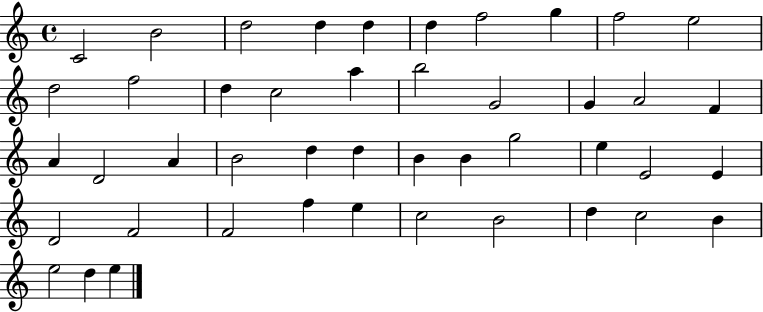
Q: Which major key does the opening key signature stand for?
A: C major